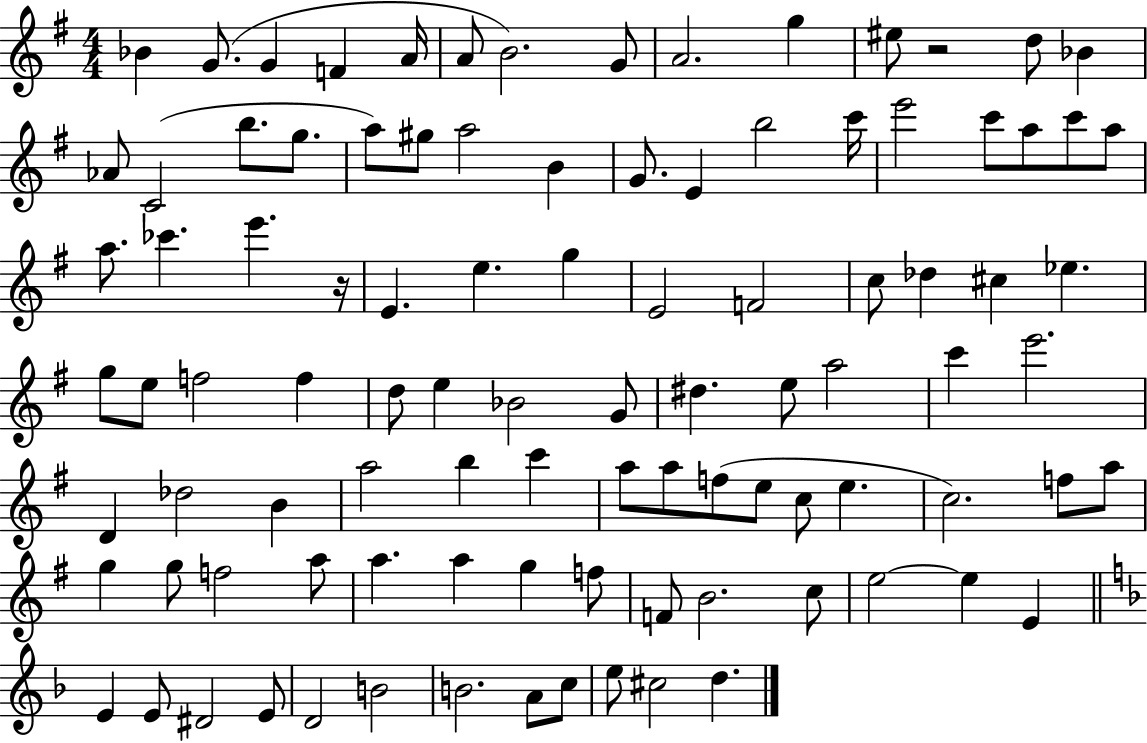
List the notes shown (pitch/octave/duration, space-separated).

Bb4/q G4/e. G4/q F4/q A4/s A4/e B4/h. G4/e A4/h. G5/q E#5/e R/h D5/e Bb4/q Ab4/e C4/h B5/e. G5/e. A5/e G#5/e A5/h B4/q G4/e. E4/q B5/h C6/s E6/h C6/e A5/e C6/e A5/e A5/e. Cb6/q. E6/q. R/s E4/q. E5/q. G5/q E4/h F4/h C5/e Db5/q C#5/q Eb5/q. G5/e E5/e F5/h F5/q D5/e E5/q Bb4/h G4/e D#5/q. E5/e A5/h C6/q E6/h. D4/q Db5/h B4/q A5/h B5/q C6/q A5/e A5/e F5/e E5/e C5/e E5/q. C5/h. F5/e A5/e G5/q G5/e F5/h A5/e A5/q. A5/q G5/q F5/e F4/e B4/h. C5/e E5/h E5/q E4/q E4/q E4/e D#4/h E4/e D4/h B4/h B4/h. A4/e C5/e E5/e C#5/h D5/q.